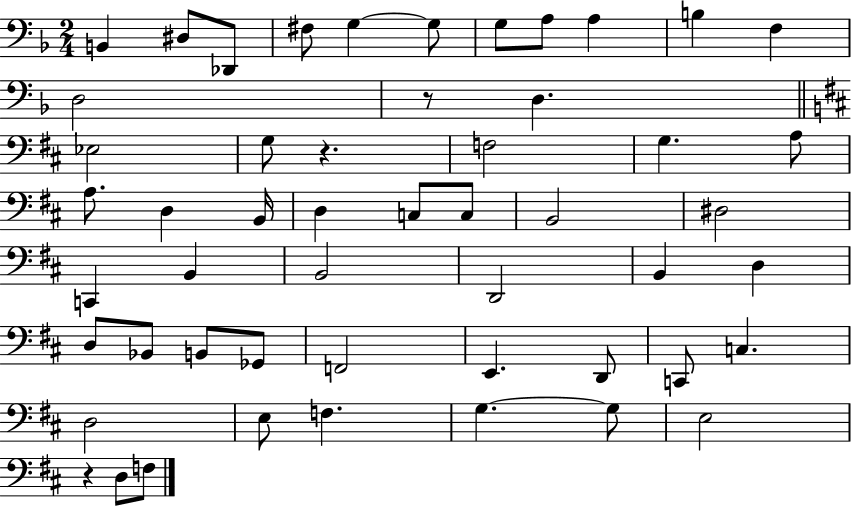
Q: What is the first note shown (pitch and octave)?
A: B2